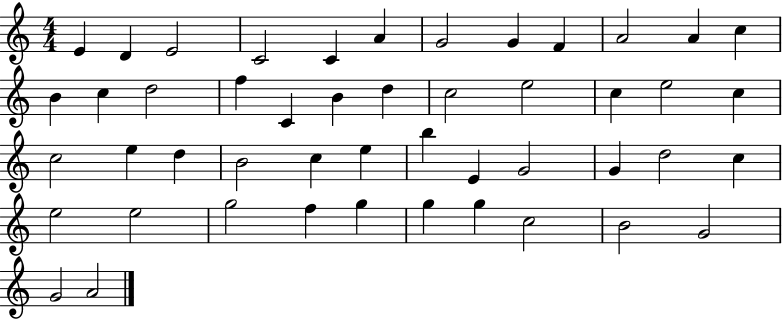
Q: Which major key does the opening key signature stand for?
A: C major